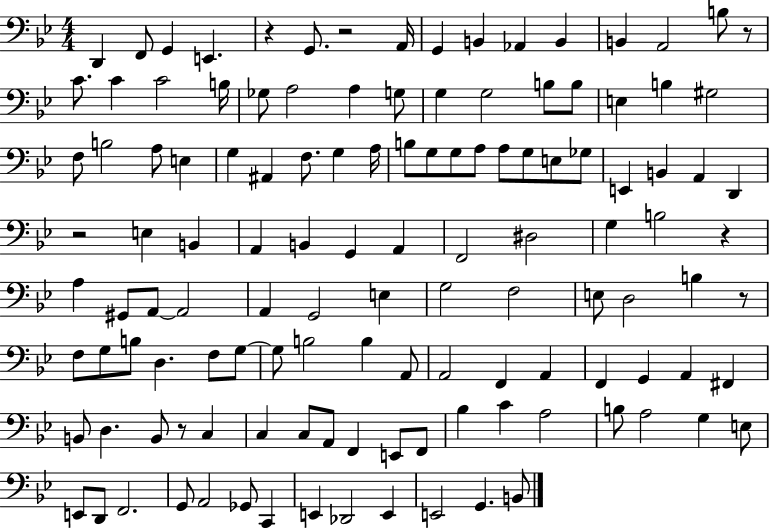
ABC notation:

X:1
T:
M:4/4
L:1/8
K:Bb clef=bass
D,,2 F,, G,,2 =E,,3 | z2 G,,3/2 z4 A,,/2 | G,,2 =B,,2 _A,,2 =B,,2 | =B,,2 A,,4 =B, z |
C3/2 C2 C4 =B,/2 | _G, A,4 A,2 =G, | G,2 G,4 =B, =B, | =E,2 =B,2 ^G,4 |
F, =B,4 A, =E,2 | G,2 ^A,,2 F,3/2 G,2 =A,/2 | =B, G, G, A, A, G, =E, _G, | =E,,2 =B,,2 A,,2 D,,2 |
z4 =E,2 =B,,2 | A,,2 =B,,2 G,,2 A,,2 | F,,4 ^D,4 | G,2 =B,4 z2 |
A,2 ^G,, A,,- A,,4 | A,,2 G,,4 =E,2 | G,4 F,4 | =E, D,4 =B,2 z |
F, G, =B, D,3 F, G,- | G, =B,4 =B,2 A,, | A,,4 F,,2 A,,2 | F,,2 G,,2 A,,2 ^F,,2 |
=B,, D,3 =B,, z C,2 | C,2 C, A,, F,,2 =E,, F,, | B,2 C2 A,4 | =B, A,4 G,2 =E, |
=E,, D,, F,,6 | G,, A,,4 _G,, C,,2 | =E,,2 _D,,4 =E,,2 | =E,,4 G,,3 =B,, |]